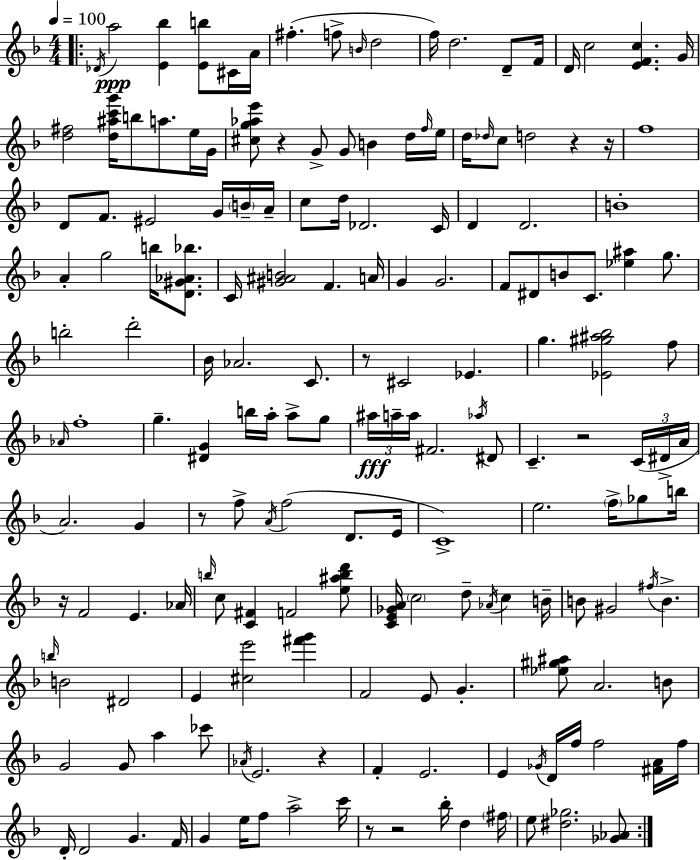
{Db4/s} A5/h [E4,Bb5]/q [E4,B5]/e C#4/s A4/s F#5/q. F5/e {B4/s} D5/h F5/s D5/h. D4/e F4/s D4/s C5/h [E4,F4,C5]/q. G4/s [D5,F#5]/h [D5,A#5,C6,G6]/s B5/e A5/e. E5/s G4/s [C#5,G5,Ab5,E6]/e R/q G4/e G4/e B4/q D5/s {F5/s} E5/s D5/s {Db5/s} C5/e D5/h R/q R/s F5/w D4/e F4/e. E#4/h G4/s B4/s A4/s C5/e D5/s Db4/h. C4/s D4/q D4/h. B4/w A4/q G5/h B5/s [D4,G#4,Ab4,Bb5]/e. C4/s [G#4,A#4,B4]/h F4/q. A4/s G4/q G4/h. F4/e D#4/e B4/e C4/e. [Eb5,A#5]/q G5/e. B5/h D6/h Bb4/s Ab4/h. C4/e. R/e C#4/h Eb4/q. G5/q. [Eb4,G#5,A#5,Bb5]/h F5/e {Ab4/s} F5/w G5/q. [D#4,G4]/q B5/s A5/s A5/e G5/e 3(A#5/s A5/s A5/s) F#4/h. {Ab5/s} D#4/e C4/q. R/h 3(C4/s D#4/s A4/s) A4/h. G4/q R/e F5/e {A4/s} F5/h D4/e. E4/s C4/w E5/h. F5/s Gb5/e B5/s R/s F4/h E4/q. Ab4/s {B5/s} C5/e [C4,F#4]/q F4/h [E5,A#5,B5,D6]/e [C4,E4,Gb4,A4]/s C5/h D5/e {Ab4/s} C5/q B4/s B4/e G#4/h {F#5/s} B4/q. {B5/s} B4/h D#4/h E4/q [C#5,E6]/h [F#6,G6]/q F4/h E4/e G4/q. [Eb5,G#5,A#5]/e A4/h. B4/e G4/h G4/e A5/q Cb6/e {Ab4/s} E4/h. R/q F4/q E4/h. E4/q {Gb4/s} D4/s F5/s F5/h [F#4,A4]/s F5/s D4/s D4/h G4/q. F4/s G4/q E5/s F5/e A5/h C6/s R/e R/h Bb5/s D5/q F#5/s E5/e [D#5,Gb5]/h. [Gb4,Ab4]/e